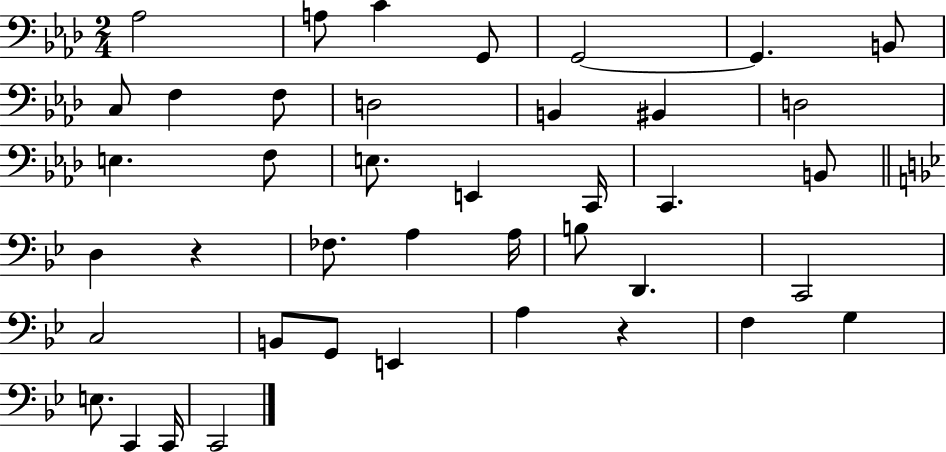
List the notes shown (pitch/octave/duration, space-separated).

Ab3/h A3/e C4/q G2/e G2/h G2/q. B2/e C3/e F3/q F3/e D3/h B2/q B#2/q D3/h E3/q. F3/e E3/e. E2/q C2/s C2/q. B2/e D3/q R/q Fb3/e. A3/q A3/s B3/e D2/q. C2/h C3/h B2/e G2/e E2/q A3/q R/q F3/q G3/q E3/e. C2/q C2/s C2/h